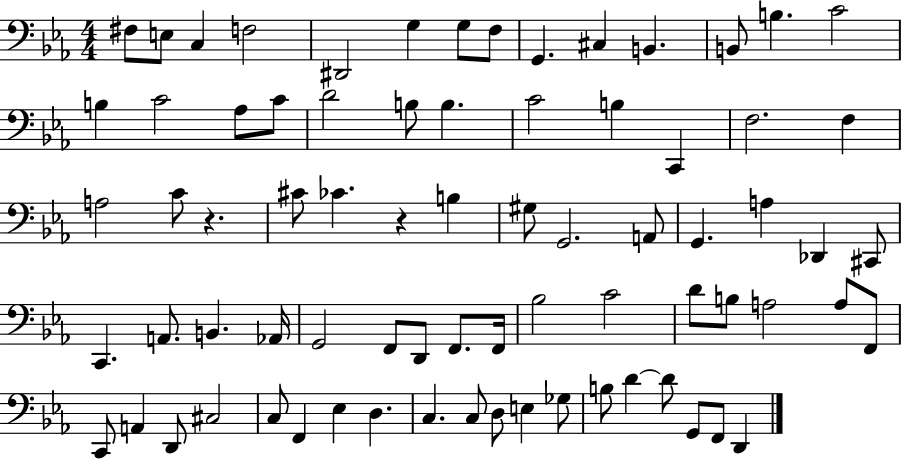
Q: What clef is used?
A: bass